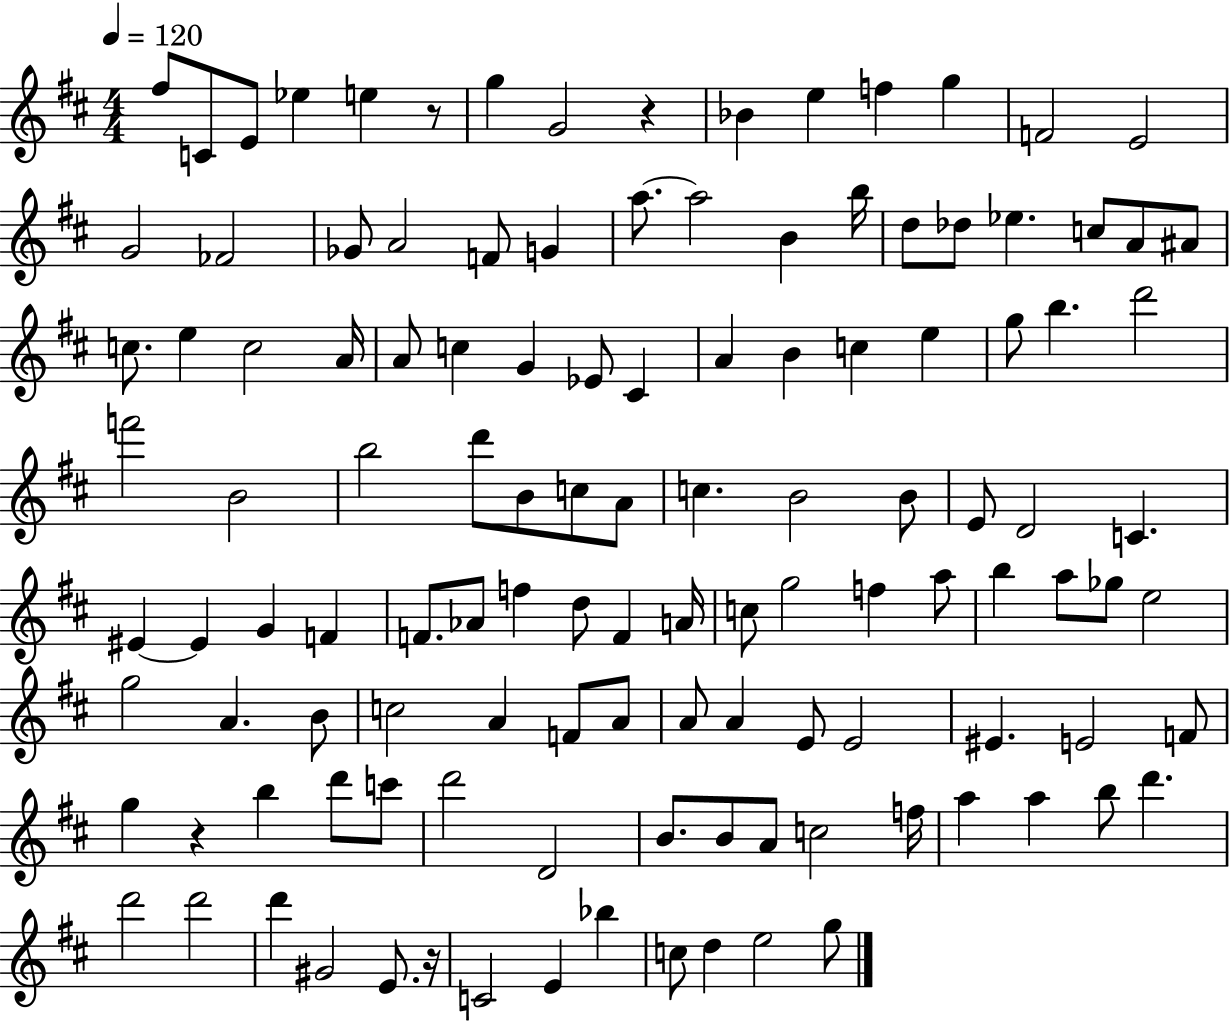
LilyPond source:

{
  \clef treble
  \numericTimeSignature
  \time 4/4
  \key d \major
  \tempo 4 = 120
  fis''8 c'8 e'8 ees''4 e''4 r8 | g''4 g'2 r4 | bes'4 e''4 f''4 g''4 | f'2 e'2 | \break g'2 fes'2 | ges'8 a'2 f'8 g'4 | a''8.~ a''2 b'4 b''16 | d''8 des''8 ees''4. c''8 a'8 ais'8 | \break c''8. e''4 c''2 a'16 | a'8 c''4 g'4 ees'8 cis'4 | a'4 b'4 c''4 e''4 | g''8 b''4. d'''2 | \break f'''2 b'2 | b''2 d'''8 b'8 c''8 a'8 | c''4. b'2 b'8 | e'8 d'2 c'4. | \break eis'4~ eis'4 g'4 f'4 | f'8. aes'8 f''4 d''8 f'4 a'16 | c''8 g''2 f''4 a''8 | b''4 a''8 ges''8 e''2 | \break g''2 a'4. b'8 | c''2 a'4 f'8 a'8 | a'8 a'4 e'8 e'2 | eis'4. e'2 f'8 | \break g''4 r4 b''4 d'''8 c'''8 | d'''2 d'2 | b'8. b'8 a'8 c''2 f''16 | a''4 a''4 b''8 d'''4. | \break d'''2 d'''2 | d'''4 gis'2 e'8. r16 | c'2 e'4 bes''4 | c''8 d''4 e''2 g''8 | \break \bar "|."
}